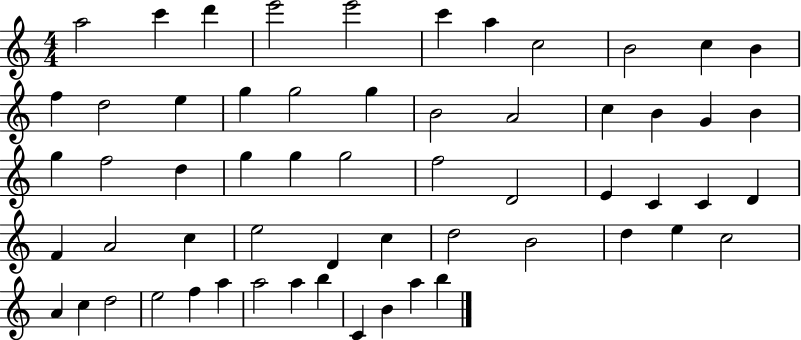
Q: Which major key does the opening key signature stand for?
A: C major